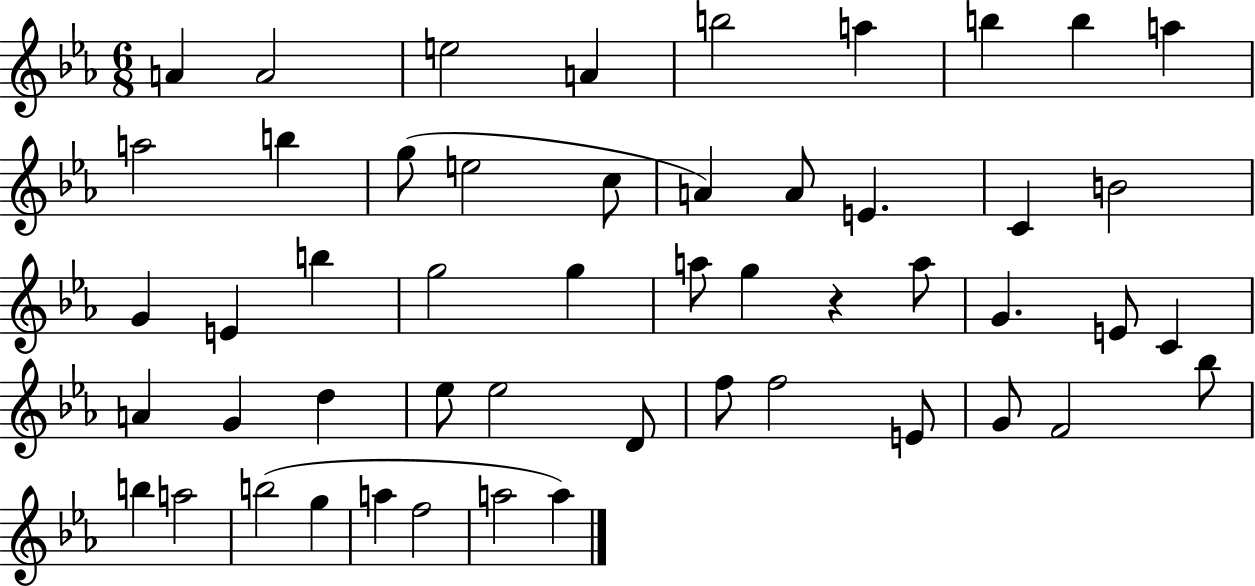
{
  \clef treble
  \numericTimeSignature
  \time 6/8
  \key ees \major
  a'4 a'2 | e''2 a'4 | b''2 a''4 | b''4 b''4 a''4 | \break a''2 b''4 | g''8( e''2 c''8 | a'4) a'8 e'4. | c'4 b'2 | \break g'4 e'4 b''4 | g''2 g''4 | a''8 g''4 r4 a''8 | g'4. e'8 c'4 | \break a'4 g'4 d''4 | ees''8 ees''2 d'8 | f''8 f''2 e'8 | g'8 f'2 bes''8 | \break b''4 a''2 | b''2( g''4 | a''4 f''2 | a''2 a''4) | \break \bar "|."
}